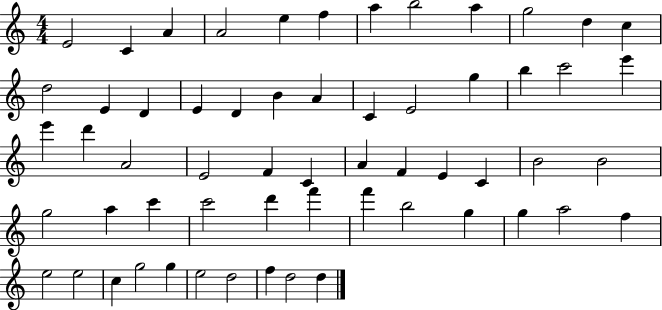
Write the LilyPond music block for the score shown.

{
  \clef treble
  \numericTimeSignature
  \time 4/4
  \key c \major
  e'2 c'4 a'4 | a'2 e''4 f''4 | a''4 b''2 a''4 | g''2 d''4 c''4 | \break d''2 e'4 d'4 | e'4 d'4 b'4 a'4 | c'4 e'2 g''4 | b''4 c'''2 e'''4 | \break e'''4 d'''4 a'2 | e'2 f'4 c'4 | a'4 f'4 e'4 c'4 | b'2 b'2 | \break g''2 a''4 c'''4 | c'''2 d'''4 f'''4 | f'''4 b''2 g''4 | g''4 a''2 f''4 | \break e''2 e''2 | c''4 g''2 g''4 | e''2 d''2 | f''4 d''2 d''4 | \break \bar "|."
}